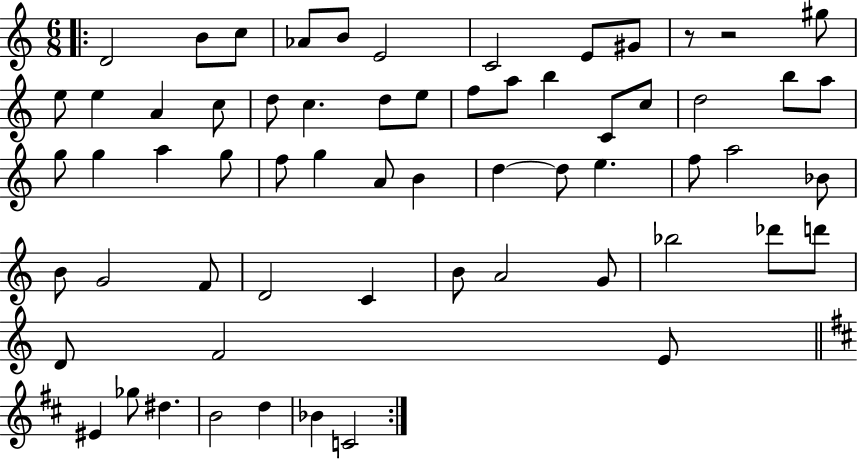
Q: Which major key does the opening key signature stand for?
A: C major